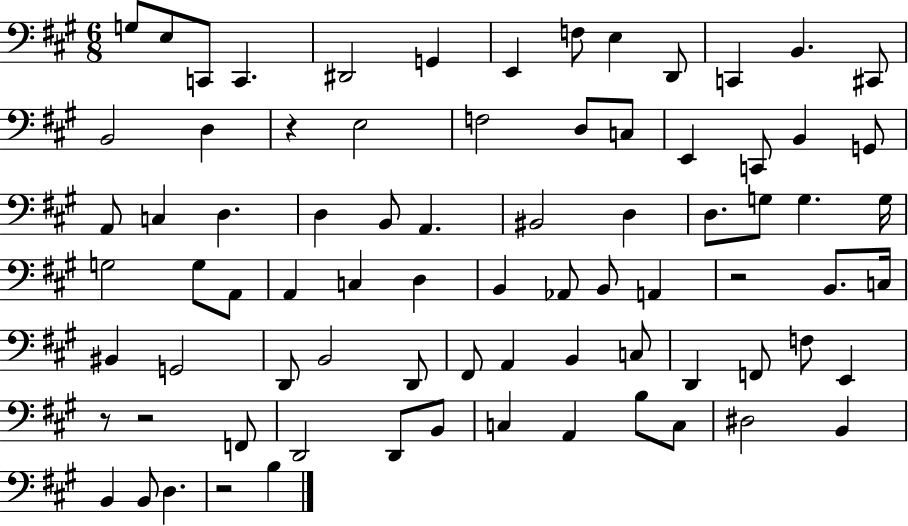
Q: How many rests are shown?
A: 5